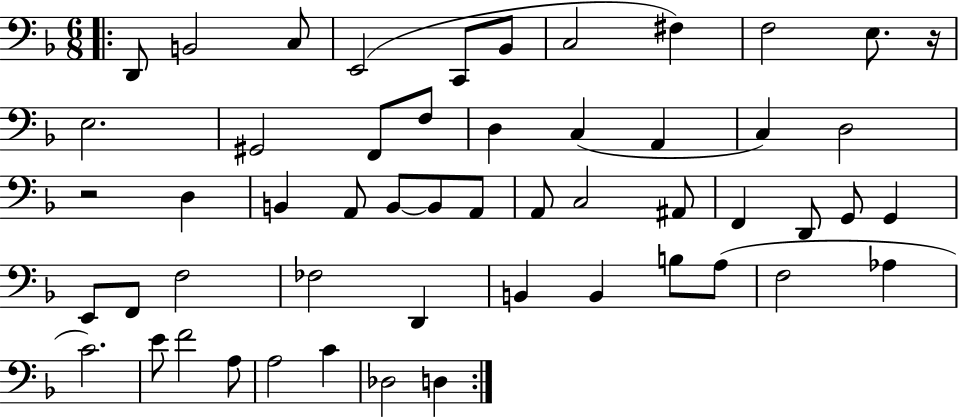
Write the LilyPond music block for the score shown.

{
  \clef bass
  \numericTimeSignature
  \time 6/8
  \key f \major
  \repeat volta 2 { \bar ".|:" d,8 b,2 c8 | e,2( c,8 bes,8 | c2 fis4) | f2 e8. r16 | \break e2. | gis,2 f,8 f8 | d4 c4( a,4 | c4) d2 | \break r2 d4 | b,4 a,8 b,8~ b,8 a,8 | a,8 c2 ais,8 | f,4 d,8 g,8 g,4 | \break e,8 f,8 f2 | fes2 d,4 | b,4 b,4 b8 a8( | f2 aes4 | \break c'2.) | e'8 f'2 a8 | a2 c'4 | des2 d4 | \break }
}